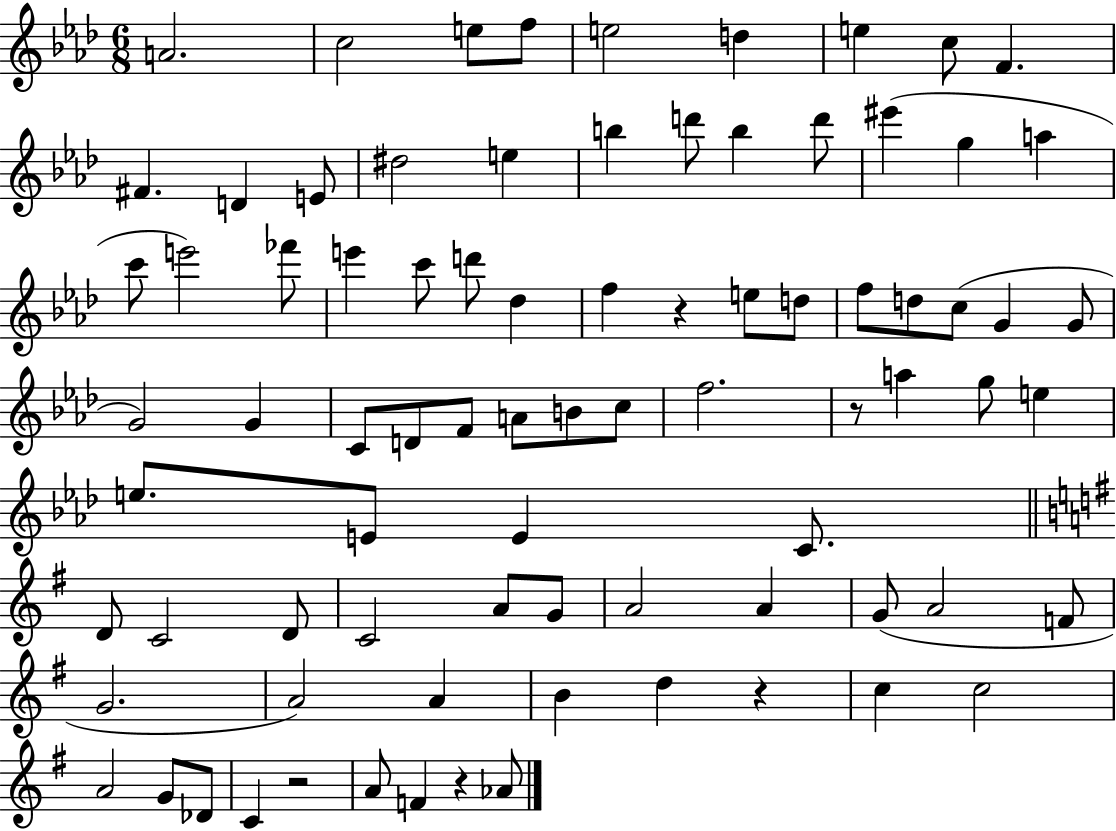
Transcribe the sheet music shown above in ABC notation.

X:1
T:
M:6/8
L:1/8
K:Ab
=A6 | c4 =e f | =e4 =d2 | =e2 c F3 |
^F3 =D2 =E | ^d4 =e2 | =b2 =d' =b2 =d' | (^e'2 g2 =a2 |
c' =e'4) _f' | =e'2 c' =d' _d2 | f2 z2 =e =d | f =d (c G2 G |
G4) G2 | C =D F =A =B c | f6 | z =a2 g =e2 |
=e3/2 =E =E2 C3/2 ||
K:G
D C4 D | C4 A G | A4 A2 | (G A4 =F |
G6 | A4) A2 | B2 d2 z2 | c2 c4 |
A4 G _D | C2 z4 | A =F2 z2 _A |]